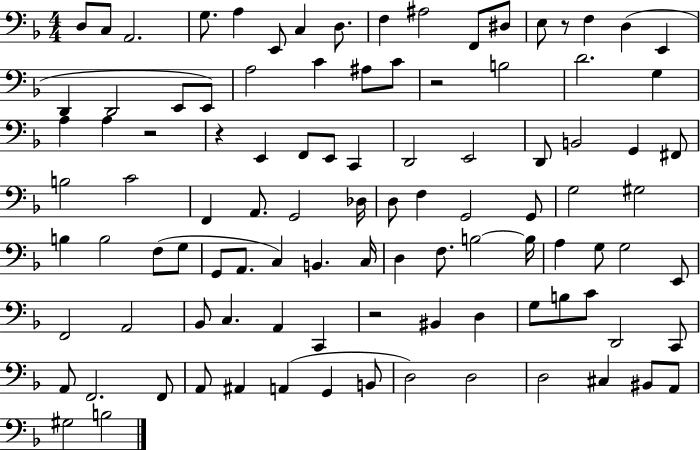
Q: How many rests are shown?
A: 5